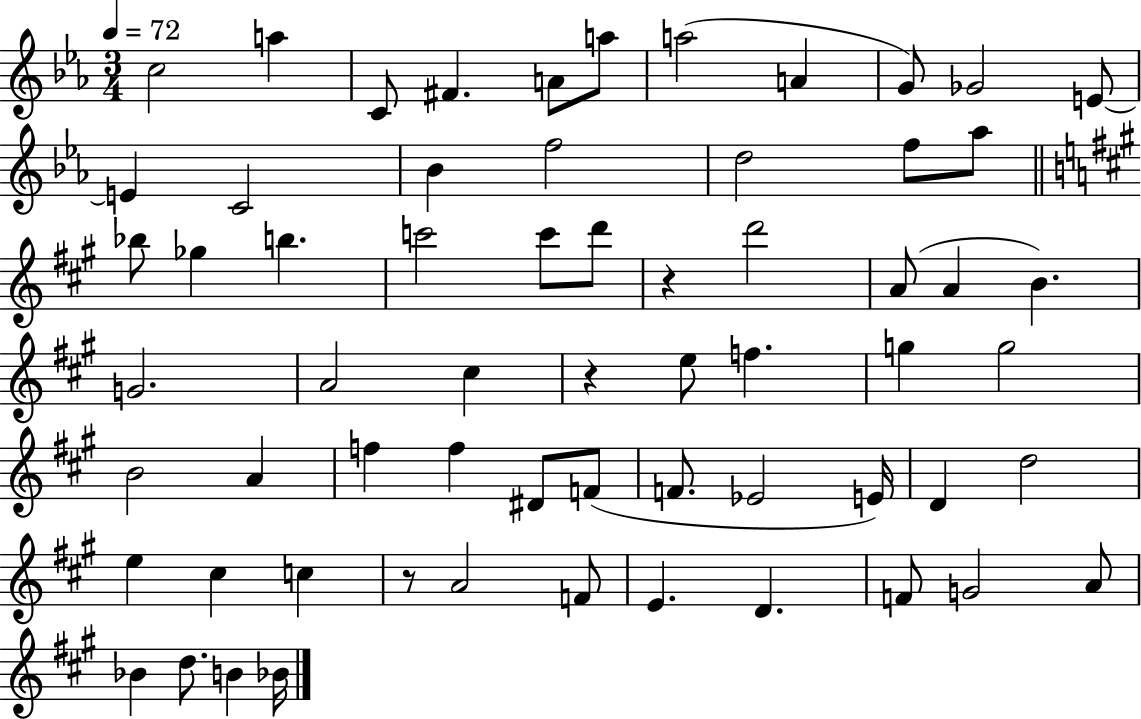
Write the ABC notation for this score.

X:1
T:
M:3/4
L:1/8
Q:1/4=72
K:Eb
c4 =a2 | C ^F3 =A =a | (=a4 =A2 | G) _G4 =E- |
=E2 C4 | B2 f4 | d4 f a ||
K:A
_b _g2 =b3 | =c'4 =c' d' | z2 d'4 | (A A2 B3) |
=G6 | A4 c2 | z2 e =f3 | =g2 =g4 |
B4 A2 | =f2 =f2 ^D (=F | =F3/2 _E4 =E/2) | D2 d4 |
e2 c2 =c2 | z A4 =F | E3 D3 | =F =G4 A |
_B2 d3/2 =B2 _B/2 |]